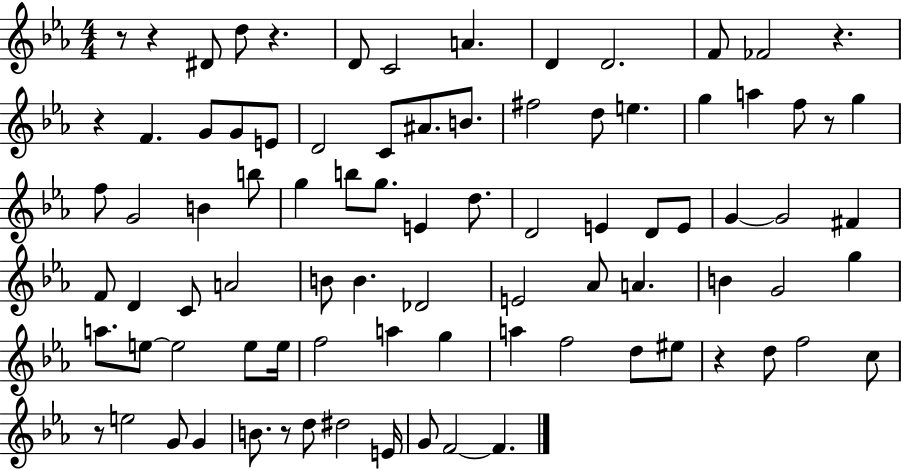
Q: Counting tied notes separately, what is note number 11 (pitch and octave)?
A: G4